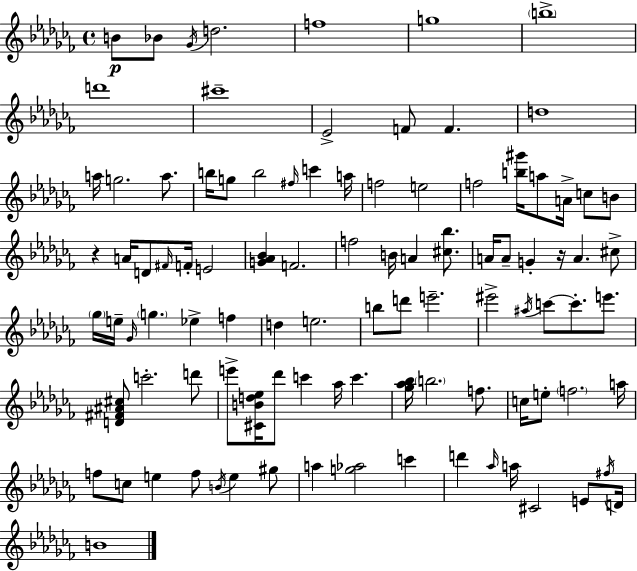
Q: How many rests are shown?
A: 2